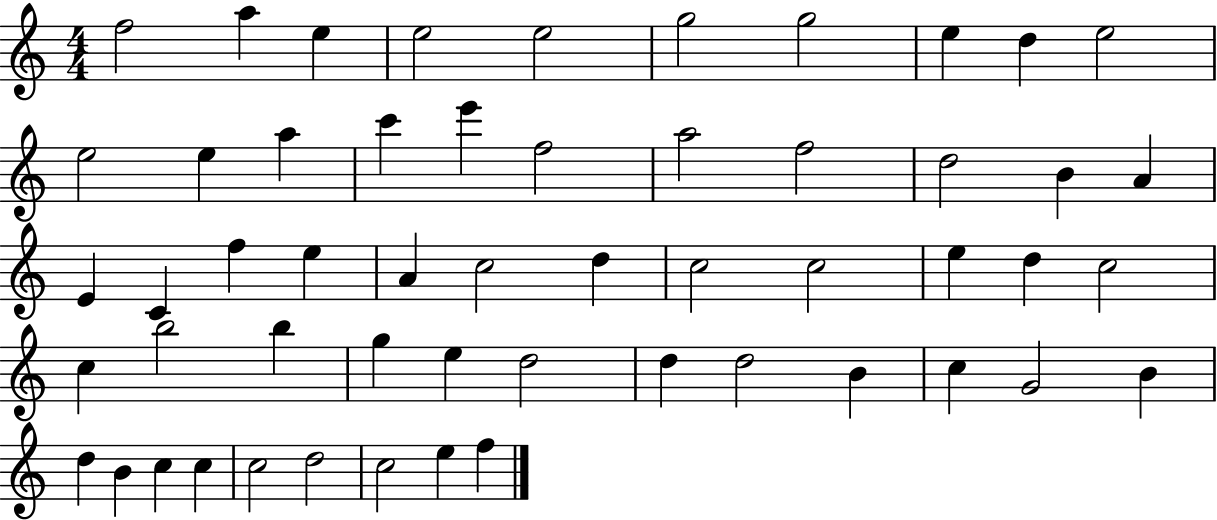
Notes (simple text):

F5/h A5/q E5/q E5/h E5/h G5/h G5/h E5/q D5/q E5/h E5/h E5/q A5/q C6/q E6/q F5/h A5/h F5/h D5/h B4/q A4/q E4/q C4/q F5/q E5/q A4/q C5/h D5/q C5/h C5/h E5/q D5/q C5/h C5/q B5/h B5/q G5/q E5/q D5/h D5/q D5/h B4/q C5/q G4/h B4/q D5/q B4/q C5/q C5/q C5/h D5/h C5/h E5/q F5/q